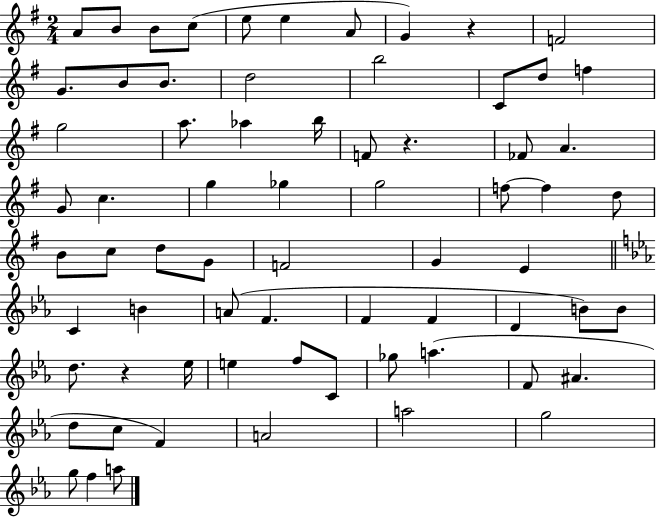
X:1
T:
M:2/4
L:1/8
K:G
A B B (c | e e2 A | G2) z2 | =F4 |
G3/2 B B3/2 | d4 | b4 | C d =f2 |
g4 | a3/2 _a2 b/2 | =F z3 | _F A3 |
G c3 | g2 _g2 | g4 | =f- =f2 d |
B c d G | =F4 | G2 E2 ||
K:Cm
C2 =B2 | (=A F3 | F2 F2 | D2 =B) =B |
d3/2 z2 e/2 | =e2 f C | _g (=a3 | F ^A3 |
d c F2) | =A4 | =a4 | g4 |
g f2 =a |]